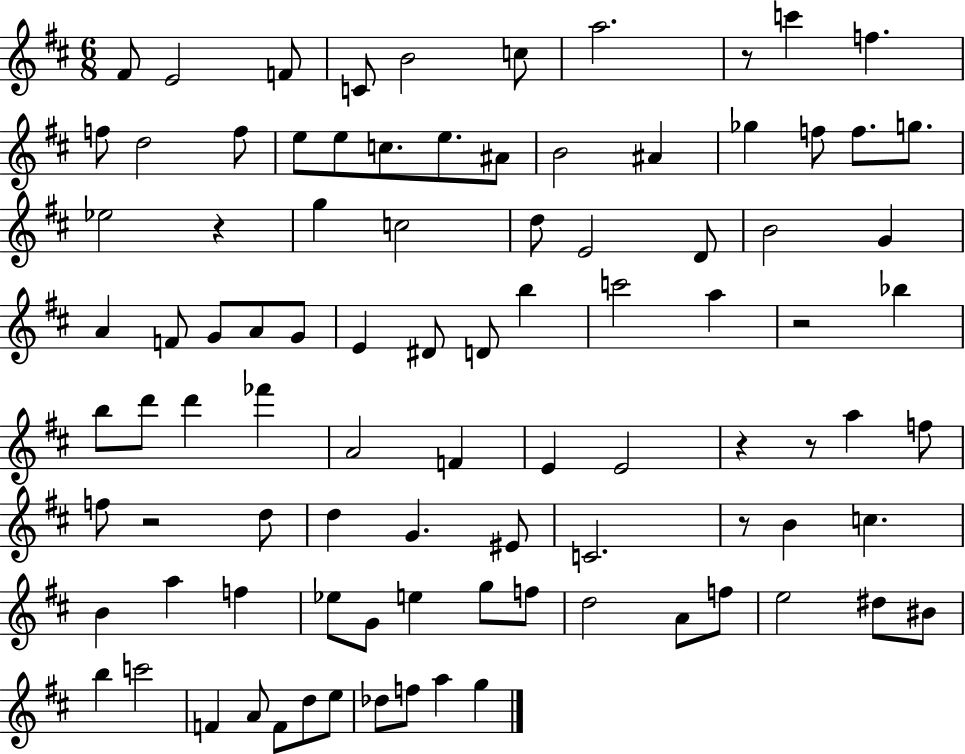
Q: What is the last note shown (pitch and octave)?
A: G5